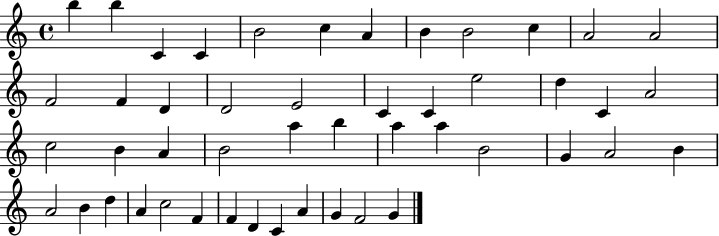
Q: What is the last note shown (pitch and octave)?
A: G4